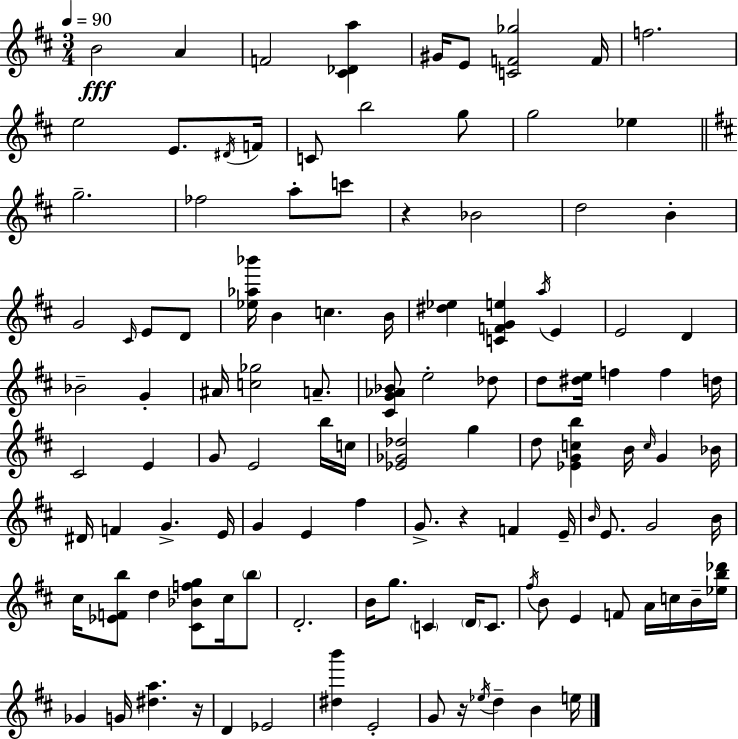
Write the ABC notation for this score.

X:1
T:
M:3/4
L:1/8
Q:1/4=90
K:D
!fff!B4 A2 | =F4 [C_Da]2 | ^G/2 E [=C=F_g]4 =F/2 | =f6 |
e4 E3/2 {/^D/2} =F/2 | =C b4 g | g4 _e2 ||
K:D
!tenuto!g6 | _f4 .a =c' | z2 _B4 | d4 .B2 |
G4 {C/2} E D | [_e_a_b']/2 =B2 =c3 =B/2 | [^d_e]2 [=C=FG=e]2 {/a/2} =E2 | E4 D2 |
!tenuto!_B4 .G2 | ^A/2 [=c_g]4 !tenuto!=A3/2 | [CG_A_B] .e4 _d | d [^de]/2 =f2 =f2 =d/2 |
C4 E2 | G E4 b/2 =c/2 | [_E_G_d]4 =g2 | d [_EG=cb]2 B/2 {=c/2} G2 _B/2 |
^D/2 =F2 !accent!G3 E/2 | G2 E2 f2 | !accent!G3/2 z2 =F2 !tenuto!E/2 | {B/2} E3/2 G4 B/2 |
c/2 [_E=Fb] d2 [C_B=fg] c/2 =b | .D6 | B/2 g3/2 =C2 D/2 =C3/2 | {/f/2} B E2 =F A/2 =c/2 !tenuto!B/2 [_eb_d']/2 |
_G2 =G/2 [^da]3 z/2 | D2 _E4 | [^db']2 .E4 | G z/2 {/_e/2} !tenuto!d2 B2 =e/2 |]